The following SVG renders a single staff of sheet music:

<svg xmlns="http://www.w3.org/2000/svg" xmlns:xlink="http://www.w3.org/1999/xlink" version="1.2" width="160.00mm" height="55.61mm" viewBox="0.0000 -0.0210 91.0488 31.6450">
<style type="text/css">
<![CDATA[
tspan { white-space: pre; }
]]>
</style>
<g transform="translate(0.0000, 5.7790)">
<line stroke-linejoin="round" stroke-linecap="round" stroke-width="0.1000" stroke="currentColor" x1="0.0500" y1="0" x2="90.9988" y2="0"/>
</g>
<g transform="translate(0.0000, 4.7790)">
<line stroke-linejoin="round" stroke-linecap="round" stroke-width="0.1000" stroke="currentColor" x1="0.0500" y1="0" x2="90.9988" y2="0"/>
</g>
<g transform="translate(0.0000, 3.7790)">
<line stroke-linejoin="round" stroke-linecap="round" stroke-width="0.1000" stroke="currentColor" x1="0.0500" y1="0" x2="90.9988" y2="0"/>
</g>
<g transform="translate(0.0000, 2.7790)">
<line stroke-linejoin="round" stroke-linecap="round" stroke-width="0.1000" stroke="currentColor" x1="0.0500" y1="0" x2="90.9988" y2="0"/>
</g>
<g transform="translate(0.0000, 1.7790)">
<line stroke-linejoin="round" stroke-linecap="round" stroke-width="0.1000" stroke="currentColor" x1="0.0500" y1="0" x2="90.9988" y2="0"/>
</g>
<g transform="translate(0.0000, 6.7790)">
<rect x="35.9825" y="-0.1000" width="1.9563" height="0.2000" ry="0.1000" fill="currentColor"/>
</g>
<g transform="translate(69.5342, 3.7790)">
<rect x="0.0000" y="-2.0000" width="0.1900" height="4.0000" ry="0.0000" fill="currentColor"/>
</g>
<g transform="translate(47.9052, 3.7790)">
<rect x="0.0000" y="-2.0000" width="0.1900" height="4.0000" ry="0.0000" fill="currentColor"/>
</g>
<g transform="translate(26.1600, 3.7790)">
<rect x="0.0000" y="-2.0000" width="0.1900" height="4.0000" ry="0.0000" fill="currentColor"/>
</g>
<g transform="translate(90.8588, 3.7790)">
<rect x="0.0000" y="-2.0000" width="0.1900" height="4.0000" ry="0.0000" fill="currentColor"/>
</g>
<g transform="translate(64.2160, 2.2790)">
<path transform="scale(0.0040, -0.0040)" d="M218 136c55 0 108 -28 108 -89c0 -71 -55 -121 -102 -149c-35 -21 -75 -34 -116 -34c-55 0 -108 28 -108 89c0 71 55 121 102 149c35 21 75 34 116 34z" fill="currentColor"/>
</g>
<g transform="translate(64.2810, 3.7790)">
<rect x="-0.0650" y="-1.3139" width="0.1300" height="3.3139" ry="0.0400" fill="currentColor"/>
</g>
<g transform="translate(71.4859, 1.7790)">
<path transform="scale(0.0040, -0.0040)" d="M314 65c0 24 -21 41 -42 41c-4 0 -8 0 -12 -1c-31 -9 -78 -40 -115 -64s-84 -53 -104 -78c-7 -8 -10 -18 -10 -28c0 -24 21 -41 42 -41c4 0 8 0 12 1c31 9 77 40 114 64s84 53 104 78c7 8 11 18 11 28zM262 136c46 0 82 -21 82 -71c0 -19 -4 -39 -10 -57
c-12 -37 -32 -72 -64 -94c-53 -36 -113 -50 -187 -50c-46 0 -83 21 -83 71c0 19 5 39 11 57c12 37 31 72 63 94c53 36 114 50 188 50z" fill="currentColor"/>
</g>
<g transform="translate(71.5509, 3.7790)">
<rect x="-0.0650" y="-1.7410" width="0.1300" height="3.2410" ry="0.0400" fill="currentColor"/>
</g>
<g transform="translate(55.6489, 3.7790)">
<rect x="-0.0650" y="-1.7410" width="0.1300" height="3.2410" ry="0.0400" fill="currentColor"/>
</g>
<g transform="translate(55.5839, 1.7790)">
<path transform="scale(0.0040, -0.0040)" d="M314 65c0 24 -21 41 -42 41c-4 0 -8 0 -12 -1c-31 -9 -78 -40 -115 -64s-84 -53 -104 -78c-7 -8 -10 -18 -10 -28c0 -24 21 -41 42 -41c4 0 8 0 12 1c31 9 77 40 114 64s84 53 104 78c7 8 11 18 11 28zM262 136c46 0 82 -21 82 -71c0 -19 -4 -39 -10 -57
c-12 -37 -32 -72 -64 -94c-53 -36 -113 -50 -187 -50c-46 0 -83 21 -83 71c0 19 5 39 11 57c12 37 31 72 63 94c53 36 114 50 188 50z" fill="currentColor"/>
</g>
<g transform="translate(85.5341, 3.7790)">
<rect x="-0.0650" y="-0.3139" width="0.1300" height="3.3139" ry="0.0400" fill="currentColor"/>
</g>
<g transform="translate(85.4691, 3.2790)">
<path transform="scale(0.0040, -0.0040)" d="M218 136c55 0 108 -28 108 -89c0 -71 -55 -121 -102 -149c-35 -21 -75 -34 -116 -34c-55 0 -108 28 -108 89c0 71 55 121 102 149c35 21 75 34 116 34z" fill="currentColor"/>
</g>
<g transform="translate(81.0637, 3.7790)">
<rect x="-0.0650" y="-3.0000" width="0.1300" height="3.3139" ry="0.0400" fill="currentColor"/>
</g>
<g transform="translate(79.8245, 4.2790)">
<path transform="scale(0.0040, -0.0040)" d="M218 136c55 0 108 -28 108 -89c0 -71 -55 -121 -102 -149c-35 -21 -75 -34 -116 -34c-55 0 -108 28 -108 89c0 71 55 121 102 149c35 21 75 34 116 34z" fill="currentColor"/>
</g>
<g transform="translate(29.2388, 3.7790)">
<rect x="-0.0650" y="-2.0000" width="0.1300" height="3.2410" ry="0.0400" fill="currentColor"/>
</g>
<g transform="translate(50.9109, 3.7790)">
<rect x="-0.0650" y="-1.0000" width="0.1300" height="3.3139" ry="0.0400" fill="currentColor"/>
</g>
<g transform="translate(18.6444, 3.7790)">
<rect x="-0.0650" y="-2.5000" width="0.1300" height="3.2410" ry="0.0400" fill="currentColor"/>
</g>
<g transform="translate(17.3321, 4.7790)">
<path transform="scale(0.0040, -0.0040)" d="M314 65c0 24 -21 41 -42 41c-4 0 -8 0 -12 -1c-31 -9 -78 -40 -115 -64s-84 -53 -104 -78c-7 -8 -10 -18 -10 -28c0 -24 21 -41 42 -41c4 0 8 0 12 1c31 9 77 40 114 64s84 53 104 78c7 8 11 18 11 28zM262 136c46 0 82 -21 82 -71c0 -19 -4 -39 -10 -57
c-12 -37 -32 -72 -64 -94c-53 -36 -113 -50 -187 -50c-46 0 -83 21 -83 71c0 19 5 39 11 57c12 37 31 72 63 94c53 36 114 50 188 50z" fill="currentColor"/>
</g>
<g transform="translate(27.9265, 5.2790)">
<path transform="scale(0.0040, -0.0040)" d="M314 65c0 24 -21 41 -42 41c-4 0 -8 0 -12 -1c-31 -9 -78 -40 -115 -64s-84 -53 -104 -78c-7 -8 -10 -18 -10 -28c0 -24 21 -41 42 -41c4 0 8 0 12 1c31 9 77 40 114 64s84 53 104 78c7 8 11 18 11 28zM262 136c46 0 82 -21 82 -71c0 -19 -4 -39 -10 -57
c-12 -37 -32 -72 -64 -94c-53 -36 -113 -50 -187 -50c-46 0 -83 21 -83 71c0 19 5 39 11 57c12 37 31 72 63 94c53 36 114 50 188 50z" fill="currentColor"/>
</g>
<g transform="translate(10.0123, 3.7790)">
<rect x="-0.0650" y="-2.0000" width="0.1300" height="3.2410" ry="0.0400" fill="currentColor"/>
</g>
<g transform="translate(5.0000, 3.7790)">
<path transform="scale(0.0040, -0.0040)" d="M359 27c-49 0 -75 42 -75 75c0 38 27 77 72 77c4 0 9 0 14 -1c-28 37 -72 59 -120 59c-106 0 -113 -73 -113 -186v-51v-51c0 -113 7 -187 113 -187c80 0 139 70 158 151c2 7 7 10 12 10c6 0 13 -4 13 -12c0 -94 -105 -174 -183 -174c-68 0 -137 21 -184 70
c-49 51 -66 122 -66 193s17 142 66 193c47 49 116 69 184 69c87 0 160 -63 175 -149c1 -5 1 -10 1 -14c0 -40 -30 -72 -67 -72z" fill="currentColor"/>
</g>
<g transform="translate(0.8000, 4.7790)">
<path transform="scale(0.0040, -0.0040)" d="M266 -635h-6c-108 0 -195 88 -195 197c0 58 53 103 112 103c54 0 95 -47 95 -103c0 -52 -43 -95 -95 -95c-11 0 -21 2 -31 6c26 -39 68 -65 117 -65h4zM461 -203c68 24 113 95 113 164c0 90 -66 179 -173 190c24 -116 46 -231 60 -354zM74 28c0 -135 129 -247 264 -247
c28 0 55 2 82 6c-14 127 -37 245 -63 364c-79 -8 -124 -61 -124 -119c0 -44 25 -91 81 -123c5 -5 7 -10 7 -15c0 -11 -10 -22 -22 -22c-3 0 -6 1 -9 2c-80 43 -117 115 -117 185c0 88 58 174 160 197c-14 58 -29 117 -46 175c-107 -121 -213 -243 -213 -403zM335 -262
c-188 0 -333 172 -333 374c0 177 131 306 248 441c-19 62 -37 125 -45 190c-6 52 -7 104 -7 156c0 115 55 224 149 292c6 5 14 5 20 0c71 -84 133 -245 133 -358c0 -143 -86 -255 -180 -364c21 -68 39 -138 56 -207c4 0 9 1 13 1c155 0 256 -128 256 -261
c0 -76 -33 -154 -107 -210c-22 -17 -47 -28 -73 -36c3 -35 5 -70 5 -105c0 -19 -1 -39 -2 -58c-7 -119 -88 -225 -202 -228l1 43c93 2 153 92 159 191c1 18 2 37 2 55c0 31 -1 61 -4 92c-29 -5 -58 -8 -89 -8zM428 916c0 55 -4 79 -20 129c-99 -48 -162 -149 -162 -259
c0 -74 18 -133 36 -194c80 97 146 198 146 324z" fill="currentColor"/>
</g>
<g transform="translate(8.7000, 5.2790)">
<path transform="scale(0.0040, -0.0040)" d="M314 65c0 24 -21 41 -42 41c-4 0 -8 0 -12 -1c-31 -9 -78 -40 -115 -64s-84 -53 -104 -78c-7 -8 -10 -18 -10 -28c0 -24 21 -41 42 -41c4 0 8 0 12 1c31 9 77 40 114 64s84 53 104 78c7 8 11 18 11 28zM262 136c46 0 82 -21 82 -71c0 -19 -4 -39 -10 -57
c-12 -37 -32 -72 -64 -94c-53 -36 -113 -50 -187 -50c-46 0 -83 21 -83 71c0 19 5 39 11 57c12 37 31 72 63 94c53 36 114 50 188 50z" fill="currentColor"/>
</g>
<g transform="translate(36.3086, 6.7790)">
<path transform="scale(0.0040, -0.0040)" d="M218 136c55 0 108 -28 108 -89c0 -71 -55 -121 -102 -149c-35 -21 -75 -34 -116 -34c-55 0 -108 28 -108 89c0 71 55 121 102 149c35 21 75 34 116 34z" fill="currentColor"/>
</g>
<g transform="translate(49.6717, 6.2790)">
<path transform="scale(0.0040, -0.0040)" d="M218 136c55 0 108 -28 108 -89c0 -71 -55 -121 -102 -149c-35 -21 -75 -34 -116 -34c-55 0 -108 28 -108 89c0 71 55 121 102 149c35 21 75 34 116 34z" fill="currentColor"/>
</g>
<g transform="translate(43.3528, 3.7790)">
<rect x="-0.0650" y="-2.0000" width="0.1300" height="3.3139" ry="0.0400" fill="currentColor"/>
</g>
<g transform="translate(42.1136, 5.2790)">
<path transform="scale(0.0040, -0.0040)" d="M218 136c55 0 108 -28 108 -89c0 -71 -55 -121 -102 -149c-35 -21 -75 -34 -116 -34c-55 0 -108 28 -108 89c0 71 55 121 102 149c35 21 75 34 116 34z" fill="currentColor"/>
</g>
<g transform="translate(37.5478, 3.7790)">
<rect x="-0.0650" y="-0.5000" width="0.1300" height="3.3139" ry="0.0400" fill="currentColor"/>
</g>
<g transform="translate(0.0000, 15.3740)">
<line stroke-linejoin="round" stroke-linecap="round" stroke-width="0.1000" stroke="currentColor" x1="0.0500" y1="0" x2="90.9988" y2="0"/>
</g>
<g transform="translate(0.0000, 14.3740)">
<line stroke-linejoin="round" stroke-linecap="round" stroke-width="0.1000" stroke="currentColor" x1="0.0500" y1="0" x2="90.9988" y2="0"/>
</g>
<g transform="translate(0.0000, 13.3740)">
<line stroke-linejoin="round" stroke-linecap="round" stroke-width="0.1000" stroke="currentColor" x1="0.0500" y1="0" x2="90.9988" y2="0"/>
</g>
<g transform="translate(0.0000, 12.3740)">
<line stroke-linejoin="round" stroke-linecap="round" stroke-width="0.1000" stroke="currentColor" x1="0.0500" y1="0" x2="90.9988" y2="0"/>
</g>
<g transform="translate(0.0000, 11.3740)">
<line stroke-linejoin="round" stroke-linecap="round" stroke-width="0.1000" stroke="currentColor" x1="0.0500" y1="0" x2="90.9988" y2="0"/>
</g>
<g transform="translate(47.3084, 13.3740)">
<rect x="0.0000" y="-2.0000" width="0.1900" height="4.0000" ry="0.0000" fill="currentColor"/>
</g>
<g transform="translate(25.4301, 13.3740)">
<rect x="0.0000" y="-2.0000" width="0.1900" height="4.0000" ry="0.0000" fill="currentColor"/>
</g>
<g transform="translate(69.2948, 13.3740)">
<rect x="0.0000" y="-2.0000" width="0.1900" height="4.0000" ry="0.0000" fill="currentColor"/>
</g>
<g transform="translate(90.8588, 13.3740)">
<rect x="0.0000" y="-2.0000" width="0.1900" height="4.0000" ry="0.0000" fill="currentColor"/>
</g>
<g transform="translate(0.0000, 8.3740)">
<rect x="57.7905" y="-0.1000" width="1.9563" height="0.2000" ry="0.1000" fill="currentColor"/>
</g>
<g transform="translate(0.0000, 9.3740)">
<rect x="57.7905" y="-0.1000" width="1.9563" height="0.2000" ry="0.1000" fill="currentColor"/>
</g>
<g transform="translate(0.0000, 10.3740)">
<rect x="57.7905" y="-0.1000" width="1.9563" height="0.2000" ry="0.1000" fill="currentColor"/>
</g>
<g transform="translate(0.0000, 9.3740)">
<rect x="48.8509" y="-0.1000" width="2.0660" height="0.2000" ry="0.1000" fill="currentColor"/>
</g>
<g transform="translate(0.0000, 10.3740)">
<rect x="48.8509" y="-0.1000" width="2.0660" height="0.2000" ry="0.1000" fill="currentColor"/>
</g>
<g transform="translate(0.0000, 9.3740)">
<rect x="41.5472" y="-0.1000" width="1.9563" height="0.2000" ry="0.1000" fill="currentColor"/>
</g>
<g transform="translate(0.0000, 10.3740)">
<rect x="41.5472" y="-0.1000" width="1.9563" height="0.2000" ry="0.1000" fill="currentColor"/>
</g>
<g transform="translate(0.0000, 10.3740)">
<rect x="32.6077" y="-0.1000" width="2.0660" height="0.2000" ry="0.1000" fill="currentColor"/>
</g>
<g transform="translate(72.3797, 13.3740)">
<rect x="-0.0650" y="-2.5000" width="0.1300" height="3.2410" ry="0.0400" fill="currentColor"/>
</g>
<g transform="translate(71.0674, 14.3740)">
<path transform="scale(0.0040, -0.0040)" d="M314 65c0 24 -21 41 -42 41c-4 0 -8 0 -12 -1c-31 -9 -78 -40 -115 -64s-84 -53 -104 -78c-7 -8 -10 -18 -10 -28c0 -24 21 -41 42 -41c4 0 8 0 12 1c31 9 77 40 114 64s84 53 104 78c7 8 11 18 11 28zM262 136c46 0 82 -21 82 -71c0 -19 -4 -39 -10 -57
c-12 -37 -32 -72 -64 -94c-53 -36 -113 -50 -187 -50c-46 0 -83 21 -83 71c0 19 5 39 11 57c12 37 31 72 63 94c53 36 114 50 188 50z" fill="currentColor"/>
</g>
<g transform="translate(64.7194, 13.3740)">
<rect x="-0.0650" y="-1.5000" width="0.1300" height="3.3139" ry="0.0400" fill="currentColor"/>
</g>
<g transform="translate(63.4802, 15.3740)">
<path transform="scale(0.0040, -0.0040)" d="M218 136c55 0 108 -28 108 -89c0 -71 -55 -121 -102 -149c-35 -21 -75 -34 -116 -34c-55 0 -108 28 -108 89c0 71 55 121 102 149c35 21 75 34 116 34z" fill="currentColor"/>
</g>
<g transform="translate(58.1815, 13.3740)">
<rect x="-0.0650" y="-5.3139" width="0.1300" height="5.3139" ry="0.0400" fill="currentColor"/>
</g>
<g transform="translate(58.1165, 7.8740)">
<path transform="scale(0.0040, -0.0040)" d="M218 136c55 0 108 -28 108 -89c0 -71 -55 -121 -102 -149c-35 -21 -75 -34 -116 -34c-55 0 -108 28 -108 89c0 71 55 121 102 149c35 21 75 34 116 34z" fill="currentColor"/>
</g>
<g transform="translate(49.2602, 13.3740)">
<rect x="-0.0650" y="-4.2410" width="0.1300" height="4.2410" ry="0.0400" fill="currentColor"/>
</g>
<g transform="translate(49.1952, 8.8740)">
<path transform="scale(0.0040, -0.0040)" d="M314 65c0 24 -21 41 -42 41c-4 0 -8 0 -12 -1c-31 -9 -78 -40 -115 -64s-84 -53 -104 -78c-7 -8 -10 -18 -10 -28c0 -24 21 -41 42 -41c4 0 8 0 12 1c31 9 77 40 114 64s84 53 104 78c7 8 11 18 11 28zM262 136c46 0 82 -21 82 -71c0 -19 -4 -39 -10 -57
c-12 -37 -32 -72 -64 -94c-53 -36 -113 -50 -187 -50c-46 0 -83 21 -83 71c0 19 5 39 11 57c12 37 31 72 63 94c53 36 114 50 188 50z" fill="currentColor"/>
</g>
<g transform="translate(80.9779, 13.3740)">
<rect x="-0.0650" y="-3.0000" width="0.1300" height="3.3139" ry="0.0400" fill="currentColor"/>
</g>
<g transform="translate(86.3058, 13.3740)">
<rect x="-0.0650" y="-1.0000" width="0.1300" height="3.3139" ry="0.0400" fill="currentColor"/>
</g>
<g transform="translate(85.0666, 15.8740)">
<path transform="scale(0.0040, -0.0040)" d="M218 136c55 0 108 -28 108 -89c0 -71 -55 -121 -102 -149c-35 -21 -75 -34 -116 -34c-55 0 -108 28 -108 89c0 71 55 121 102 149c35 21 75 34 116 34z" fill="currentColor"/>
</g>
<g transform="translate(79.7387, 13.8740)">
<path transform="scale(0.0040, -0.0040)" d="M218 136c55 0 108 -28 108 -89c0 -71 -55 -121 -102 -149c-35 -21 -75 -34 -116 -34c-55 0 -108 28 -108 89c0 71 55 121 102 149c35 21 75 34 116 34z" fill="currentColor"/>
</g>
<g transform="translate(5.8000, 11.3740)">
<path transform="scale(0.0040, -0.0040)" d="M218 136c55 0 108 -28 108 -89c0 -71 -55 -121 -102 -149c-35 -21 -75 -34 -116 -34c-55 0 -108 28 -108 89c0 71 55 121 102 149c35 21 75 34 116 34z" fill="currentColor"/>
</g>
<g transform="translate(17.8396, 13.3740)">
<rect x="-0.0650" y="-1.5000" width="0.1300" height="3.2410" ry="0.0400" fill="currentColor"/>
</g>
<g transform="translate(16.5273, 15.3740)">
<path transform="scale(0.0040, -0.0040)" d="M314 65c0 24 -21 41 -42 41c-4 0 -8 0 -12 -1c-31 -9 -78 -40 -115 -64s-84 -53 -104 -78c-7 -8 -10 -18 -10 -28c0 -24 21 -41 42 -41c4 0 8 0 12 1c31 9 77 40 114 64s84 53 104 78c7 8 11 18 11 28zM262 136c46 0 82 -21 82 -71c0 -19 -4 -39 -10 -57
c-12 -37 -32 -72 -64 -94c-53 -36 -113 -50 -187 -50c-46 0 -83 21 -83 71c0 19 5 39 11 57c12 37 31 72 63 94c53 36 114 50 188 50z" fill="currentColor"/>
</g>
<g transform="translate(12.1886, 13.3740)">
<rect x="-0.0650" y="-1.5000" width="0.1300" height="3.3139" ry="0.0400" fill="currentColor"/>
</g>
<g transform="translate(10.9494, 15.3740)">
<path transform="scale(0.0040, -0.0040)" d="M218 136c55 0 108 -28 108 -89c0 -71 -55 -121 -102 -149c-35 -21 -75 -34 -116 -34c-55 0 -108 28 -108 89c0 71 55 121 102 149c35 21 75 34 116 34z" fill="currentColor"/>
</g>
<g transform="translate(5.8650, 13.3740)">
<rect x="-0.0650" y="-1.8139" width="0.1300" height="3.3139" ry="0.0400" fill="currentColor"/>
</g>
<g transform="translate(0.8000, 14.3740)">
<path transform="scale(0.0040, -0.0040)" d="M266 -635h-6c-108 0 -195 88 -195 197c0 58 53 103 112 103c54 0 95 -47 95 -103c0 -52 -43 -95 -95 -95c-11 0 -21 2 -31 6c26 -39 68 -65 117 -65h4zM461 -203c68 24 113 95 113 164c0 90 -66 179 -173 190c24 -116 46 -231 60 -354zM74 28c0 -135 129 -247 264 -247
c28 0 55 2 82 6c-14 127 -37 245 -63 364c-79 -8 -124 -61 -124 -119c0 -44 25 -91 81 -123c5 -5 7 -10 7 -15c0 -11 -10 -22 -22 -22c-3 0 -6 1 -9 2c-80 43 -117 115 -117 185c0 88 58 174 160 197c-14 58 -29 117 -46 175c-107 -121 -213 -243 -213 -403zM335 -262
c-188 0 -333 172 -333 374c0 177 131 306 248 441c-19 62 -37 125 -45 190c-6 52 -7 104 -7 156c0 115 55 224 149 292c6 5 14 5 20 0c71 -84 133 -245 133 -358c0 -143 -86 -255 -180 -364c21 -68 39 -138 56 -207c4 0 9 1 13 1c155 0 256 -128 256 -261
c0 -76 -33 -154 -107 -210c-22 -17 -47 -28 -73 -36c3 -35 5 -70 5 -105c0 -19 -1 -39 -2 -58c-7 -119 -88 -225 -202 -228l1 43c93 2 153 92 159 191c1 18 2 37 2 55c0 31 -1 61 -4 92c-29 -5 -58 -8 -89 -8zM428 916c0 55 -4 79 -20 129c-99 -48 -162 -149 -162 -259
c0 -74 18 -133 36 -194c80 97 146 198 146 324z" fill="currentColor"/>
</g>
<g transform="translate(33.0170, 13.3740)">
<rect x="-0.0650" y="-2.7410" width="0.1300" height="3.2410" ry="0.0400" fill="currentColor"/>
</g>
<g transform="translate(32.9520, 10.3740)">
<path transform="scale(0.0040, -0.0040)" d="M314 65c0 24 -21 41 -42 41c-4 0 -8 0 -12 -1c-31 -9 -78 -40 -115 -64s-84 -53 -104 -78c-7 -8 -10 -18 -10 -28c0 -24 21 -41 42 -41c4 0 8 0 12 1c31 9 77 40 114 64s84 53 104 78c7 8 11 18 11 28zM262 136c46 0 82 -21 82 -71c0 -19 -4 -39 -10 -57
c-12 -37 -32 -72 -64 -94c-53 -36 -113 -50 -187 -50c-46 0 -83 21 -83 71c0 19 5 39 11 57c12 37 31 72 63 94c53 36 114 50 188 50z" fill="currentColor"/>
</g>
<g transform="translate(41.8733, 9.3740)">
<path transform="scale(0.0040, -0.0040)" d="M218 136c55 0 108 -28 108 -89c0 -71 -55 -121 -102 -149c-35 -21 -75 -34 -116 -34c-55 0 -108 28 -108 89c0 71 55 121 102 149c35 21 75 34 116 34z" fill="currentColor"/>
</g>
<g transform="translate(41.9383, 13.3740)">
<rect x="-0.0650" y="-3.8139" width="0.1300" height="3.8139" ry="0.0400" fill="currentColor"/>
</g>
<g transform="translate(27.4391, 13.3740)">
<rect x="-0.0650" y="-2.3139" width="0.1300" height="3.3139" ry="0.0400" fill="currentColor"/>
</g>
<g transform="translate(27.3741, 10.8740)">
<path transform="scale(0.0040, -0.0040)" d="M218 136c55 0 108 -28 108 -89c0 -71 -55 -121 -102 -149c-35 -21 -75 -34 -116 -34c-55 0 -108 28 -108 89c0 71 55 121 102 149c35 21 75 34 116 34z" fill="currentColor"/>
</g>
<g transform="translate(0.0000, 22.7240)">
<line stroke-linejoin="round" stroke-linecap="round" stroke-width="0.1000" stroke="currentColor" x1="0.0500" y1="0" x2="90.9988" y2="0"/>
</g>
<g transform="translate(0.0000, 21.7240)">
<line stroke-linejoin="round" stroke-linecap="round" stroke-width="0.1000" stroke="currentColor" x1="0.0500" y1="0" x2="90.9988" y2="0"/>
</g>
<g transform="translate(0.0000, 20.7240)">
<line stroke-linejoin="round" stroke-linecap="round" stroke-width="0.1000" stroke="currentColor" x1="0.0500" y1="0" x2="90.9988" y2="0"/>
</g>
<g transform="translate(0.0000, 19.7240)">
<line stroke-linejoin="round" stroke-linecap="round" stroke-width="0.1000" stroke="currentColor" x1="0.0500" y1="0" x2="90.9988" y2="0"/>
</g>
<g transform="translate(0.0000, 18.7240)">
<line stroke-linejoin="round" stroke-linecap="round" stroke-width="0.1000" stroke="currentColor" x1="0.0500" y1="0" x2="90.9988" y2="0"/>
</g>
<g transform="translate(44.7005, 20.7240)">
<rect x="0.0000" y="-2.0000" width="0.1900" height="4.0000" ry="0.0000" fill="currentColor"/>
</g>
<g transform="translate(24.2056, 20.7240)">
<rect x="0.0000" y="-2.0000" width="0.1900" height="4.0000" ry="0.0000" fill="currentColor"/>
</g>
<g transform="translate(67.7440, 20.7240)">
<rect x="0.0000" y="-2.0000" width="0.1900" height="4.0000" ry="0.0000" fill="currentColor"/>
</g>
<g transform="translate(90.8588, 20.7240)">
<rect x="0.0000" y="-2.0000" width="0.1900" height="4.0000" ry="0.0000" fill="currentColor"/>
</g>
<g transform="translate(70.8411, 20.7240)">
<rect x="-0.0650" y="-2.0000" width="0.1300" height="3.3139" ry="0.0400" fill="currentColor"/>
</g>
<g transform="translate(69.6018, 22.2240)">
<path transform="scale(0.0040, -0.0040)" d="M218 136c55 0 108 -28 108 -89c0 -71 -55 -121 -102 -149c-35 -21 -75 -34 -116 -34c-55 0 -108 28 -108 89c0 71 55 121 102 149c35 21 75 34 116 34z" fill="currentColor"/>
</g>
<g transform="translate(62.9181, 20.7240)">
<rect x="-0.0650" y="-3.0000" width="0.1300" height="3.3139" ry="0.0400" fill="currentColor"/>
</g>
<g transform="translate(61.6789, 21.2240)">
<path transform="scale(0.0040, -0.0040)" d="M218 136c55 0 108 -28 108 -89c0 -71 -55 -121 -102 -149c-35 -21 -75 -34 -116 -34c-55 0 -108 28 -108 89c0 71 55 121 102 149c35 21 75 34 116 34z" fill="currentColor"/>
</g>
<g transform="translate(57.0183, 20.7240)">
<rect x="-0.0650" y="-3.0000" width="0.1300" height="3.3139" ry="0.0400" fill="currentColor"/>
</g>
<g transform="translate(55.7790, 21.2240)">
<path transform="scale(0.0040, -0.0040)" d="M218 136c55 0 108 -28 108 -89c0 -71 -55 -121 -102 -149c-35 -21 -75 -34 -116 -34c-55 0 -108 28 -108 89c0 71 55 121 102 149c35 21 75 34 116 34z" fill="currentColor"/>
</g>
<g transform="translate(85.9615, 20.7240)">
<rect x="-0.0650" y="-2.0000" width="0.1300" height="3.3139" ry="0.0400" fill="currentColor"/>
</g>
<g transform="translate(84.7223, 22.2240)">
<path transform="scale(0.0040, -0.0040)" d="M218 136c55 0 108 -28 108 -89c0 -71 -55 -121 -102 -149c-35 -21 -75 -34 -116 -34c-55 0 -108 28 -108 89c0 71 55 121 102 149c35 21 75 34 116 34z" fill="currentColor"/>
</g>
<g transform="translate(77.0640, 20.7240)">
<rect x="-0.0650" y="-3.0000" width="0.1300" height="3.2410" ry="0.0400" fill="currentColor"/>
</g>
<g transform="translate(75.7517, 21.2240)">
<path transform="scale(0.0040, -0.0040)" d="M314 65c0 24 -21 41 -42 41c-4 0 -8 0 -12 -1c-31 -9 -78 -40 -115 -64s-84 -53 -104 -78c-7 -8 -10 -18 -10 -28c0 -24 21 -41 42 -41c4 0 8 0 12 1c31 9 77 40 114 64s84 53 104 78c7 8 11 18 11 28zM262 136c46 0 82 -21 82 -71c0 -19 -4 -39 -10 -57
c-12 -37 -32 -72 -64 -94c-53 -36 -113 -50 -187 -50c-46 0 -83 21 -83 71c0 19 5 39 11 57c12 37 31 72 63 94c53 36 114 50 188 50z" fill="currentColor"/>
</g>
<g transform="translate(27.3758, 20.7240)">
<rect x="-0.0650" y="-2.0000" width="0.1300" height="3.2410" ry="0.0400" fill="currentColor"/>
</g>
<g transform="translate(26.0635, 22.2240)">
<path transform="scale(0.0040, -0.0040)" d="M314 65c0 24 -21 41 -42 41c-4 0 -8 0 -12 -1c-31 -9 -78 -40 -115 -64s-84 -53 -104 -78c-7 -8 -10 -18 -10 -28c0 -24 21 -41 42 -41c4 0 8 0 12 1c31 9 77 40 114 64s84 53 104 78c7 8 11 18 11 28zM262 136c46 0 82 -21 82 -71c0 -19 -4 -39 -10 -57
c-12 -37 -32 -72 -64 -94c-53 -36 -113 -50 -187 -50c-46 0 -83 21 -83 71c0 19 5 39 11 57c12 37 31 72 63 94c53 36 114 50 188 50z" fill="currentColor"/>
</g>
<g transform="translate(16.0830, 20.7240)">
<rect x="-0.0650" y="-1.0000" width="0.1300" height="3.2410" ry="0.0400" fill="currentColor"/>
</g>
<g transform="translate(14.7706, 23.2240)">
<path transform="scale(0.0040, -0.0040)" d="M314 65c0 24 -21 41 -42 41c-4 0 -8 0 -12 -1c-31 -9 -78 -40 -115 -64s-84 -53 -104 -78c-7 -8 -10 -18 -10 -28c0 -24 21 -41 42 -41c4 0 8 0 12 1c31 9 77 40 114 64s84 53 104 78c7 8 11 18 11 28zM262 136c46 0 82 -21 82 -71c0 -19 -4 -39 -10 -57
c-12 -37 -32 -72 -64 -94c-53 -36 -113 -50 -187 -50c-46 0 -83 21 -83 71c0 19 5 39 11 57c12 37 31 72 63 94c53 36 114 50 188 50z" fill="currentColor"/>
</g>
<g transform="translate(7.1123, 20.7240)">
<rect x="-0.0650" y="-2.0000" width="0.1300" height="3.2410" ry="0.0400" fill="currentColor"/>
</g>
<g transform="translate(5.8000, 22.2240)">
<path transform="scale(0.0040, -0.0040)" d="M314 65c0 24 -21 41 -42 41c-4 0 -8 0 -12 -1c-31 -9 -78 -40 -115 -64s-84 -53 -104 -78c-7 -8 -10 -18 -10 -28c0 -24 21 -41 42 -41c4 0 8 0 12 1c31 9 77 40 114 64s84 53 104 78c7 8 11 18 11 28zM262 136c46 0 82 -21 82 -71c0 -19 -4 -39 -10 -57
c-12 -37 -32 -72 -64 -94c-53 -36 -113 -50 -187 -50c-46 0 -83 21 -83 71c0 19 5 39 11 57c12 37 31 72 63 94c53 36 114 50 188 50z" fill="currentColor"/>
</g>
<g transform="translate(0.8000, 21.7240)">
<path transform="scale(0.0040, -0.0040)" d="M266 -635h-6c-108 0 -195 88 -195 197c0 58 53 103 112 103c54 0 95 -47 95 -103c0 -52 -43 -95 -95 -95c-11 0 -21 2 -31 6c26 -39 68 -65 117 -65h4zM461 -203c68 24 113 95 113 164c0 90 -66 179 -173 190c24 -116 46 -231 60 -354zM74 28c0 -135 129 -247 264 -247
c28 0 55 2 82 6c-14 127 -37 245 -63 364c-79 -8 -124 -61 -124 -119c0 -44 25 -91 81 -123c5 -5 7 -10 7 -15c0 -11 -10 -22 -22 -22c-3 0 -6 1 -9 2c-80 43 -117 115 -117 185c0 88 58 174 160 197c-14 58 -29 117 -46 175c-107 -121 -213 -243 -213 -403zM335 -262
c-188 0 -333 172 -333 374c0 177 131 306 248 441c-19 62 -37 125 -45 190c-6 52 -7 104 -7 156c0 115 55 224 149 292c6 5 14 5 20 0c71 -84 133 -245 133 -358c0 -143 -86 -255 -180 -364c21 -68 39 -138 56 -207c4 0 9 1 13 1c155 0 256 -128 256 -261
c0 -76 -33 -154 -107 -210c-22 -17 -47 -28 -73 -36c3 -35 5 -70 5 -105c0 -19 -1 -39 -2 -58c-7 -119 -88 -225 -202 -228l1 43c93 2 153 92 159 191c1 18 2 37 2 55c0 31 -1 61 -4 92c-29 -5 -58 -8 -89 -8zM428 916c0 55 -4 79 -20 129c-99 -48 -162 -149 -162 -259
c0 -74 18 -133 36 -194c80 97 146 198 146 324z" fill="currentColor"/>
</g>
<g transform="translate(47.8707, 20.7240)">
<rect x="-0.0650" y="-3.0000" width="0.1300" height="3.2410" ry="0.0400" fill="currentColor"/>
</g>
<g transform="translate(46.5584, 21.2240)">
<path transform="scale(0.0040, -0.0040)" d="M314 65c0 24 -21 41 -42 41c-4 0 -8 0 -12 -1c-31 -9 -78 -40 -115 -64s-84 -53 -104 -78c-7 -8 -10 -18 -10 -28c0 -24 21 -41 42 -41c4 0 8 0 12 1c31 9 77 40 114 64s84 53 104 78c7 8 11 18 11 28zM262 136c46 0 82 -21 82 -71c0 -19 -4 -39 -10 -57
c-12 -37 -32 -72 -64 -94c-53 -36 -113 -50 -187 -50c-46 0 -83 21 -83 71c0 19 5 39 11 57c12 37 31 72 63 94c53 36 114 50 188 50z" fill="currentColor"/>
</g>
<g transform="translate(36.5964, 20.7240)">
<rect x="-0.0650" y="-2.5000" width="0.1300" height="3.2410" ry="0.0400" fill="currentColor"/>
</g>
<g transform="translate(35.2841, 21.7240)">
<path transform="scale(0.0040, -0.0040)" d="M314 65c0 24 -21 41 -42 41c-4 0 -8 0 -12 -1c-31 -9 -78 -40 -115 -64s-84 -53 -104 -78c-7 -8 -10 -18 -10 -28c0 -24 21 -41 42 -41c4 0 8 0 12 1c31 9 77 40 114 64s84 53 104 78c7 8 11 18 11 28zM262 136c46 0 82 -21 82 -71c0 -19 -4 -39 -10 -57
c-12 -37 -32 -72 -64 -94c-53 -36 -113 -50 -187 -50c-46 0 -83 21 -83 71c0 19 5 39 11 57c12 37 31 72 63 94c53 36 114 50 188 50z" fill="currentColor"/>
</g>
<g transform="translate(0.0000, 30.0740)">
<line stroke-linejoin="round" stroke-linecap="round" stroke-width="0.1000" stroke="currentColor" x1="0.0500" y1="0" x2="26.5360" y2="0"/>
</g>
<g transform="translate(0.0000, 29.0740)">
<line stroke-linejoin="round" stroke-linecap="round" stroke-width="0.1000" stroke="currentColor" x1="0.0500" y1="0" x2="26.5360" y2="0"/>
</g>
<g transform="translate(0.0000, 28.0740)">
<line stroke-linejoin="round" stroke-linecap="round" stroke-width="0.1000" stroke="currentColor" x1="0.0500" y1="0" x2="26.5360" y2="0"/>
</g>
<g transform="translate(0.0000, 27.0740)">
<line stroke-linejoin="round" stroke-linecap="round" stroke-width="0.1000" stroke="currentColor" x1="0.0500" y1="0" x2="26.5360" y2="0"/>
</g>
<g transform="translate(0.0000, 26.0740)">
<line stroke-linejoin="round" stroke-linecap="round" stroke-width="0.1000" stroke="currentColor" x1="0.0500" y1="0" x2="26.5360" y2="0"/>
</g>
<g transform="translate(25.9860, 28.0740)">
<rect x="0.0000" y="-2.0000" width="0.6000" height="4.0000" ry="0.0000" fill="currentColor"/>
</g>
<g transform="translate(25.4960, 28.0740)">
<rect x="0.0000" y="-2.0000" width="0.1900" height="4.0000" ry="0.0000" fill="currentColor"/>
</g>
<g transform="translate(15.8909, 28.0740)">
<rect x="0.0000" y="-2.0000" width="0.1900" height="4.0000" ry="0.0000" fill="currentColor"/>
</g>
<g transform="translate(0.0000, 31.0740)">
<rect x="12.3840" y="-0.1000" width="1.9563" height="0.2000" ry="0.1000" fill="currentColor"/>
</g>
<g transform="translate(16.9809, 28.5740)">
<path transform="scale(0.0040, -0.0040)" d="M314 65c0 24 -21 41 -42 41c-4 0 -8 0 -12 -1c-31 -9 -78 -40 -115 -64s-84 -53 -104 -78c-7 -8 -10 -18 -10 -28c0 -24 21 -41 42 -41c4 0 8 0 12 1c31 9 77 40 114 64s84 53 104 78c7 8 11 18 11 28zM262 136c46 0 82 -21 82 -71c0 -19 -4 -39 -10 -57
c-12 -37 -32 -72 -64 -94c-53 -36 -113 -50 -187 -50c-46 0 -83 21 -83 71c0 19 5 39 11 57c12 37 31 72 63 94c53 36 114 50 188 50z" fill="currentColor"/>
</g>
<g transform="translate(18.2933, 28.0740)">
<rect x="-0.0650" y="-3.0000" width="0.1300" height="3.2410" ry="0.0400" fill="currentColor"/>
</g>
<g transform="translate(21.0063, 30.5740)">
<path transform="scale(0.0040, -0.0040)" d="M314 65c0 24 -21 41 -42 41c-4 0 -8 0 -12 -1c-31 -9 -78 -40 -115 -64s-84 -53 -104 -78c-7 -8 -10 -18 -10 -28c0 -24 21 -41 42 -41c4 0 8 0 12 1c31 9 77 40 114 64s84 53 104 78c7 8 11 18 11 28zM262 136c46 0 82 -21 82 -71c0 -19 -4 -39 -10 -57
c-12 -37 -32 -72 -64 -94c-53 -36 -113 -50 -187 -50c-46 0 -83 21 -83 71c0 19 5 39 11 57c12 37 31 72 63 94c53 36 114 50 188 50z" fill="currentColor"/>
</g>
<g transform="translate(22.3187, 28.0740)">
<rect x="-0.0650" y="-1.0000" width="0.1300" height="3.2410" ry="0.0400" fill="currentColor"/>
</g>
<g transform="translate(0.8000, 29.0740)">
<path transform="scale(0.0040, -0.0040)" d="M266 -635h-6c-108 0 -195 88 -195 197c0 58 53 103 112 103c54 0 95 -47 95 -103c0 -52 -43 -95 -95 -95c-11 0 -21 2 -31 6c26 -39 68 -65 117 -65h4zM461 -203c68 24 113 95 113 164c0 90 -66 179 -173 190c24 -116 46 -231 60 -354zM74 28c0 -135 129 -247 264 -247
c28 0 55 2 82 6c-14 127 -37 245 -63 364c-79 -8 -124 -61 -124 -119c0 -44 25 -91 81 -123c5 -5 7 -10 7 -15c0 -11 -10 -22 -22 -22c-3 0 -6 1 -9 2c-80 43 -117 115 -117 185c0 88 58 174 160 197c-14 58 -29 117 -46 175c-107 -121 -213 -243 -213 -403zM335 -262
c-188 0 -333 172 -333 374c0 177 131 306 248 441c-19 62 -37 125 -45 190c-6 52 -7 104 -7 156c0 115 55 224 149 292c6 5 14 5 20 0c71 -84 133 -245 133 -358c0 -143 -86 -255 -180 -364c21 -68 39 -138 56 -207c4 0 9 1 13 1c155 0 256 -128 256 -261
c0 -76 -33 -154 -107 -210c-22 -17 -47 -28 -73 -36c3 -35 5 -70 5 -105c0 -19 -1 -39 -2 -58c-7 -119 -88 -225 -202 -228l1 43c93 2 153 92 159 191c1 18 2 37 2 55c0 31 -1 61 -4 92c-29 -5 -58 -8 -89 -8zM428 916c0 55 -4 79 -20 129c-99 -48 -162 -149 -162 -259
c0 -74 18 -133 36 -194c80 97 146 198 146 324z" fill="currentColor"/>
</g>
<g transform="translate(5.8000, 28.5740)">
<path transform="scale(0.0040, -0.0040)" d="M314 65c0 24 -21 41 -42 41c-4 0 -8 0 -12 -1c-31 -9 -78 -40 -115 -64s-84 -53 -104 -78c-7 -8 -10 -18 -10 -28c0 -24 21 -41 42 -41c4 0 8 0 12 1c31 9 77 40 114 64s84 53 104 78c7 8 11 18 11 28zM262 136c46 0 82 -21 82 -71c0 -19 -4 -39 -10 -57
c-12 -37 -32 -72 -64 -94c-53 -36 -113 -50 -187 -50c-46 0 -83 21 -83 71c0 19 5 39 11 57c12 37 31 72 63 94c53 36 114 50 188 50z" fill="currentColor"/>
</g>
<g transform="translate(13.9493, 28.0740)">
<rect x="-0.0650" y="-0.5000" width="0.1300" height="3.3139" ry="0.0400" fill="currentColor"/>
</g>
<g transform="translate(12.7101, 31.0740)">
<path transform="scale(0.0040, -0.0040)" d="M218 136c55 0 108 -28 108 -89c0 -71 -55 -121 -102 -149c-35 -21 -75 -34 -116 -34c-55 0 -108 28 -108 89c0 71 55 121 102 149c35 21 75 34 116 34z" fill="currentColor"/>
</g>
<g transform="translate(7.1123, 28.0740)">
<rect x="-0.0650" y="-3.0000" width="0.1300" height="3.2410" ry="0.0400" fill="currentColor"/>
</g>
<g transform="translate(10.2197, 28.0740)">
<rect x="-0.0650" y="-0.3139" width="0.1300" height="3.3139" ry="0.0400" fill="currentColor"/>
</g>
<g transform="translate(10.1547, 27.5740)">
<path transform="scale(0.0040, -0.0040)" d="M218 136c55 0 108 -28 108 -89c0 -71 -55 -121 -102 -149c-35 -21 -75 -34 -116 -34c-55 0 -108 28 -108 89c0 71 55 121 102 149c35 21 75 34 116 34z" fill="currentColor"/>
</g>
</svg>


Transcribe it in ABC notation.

X:1
T:
M:C
L:1/8
K:C
F4 G4 | F4 C2 F2 | D2 f4 e2 | f4 A2 c2 |
f2 E2 E4 | g2 a4 c'2 | d'4 f'2 E2 | G4 A2 D2 |
F4 D4 | F4 G4 | A4 A2 A2 | F2 A4 F2 |
A4 c2 C2 | A4 D4 |]